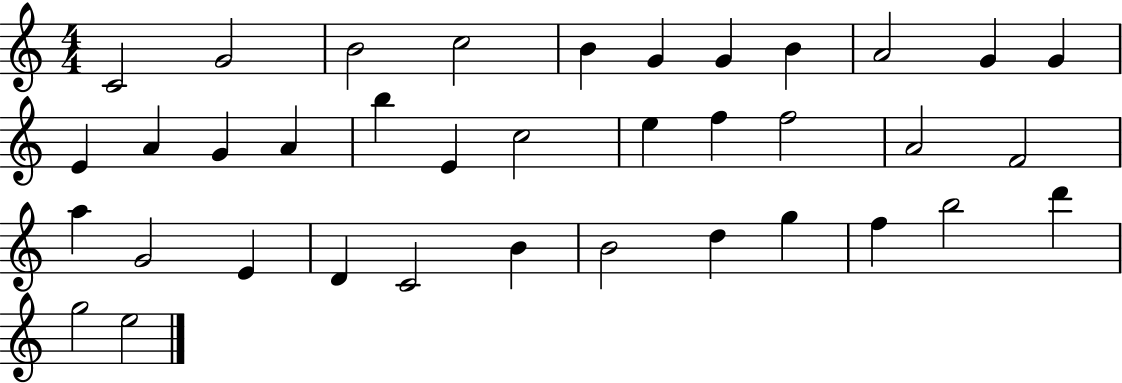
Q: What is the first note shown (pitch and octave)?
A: C4